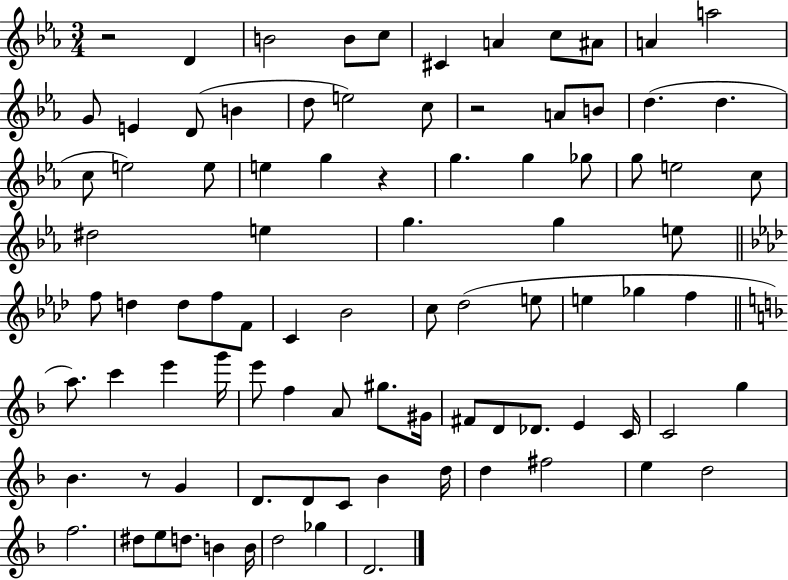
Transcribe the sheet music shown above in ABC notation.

X:1
T:
M:3/4
L:1/8
K:Eb
z4 D2 | =B4 =B c | ^C2 =A2 =c ^A | =A2 =a4 |
G =E2 (D =B2 | d =e4) c | z4 =A =B | (d3 d3 |
c =e4) =e | =e2 g2 z2 | g3 g2 _g | g =e4 c |
^d4 =e2 | g3 g2 =e ||
K:Ab
f =d2 =d f F | C2 B4 | c (d4 =e | =e2 _g2 f2 ||
K:F
a3/2) c'2 e'2 g'/2 | e' f2 A ^g3/2 ^G/2 | ^F D _D3/2 E2 C/2 | C4 g2 |
B3 z G2 | D3/2 D C B2 d/2 | d2 ^f4 | e2 d4 |
f6 | ^d e =d3/2 =B2 =B/2 | d4 _g2 | D6 |]